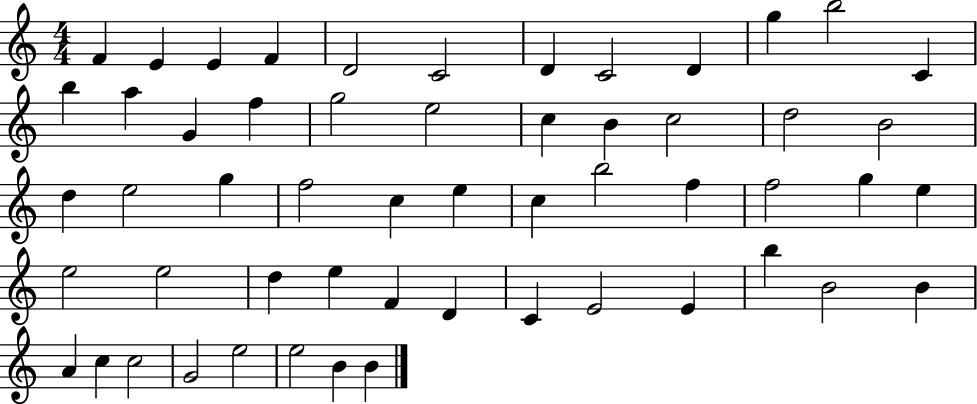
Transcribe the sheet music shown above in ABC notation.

X:1
T:
M:4/4
L:1/8
K:C
F2 E2 E2 F2 | D4 C4 | D2 C4 D2 | g2 b4 C2 |
b2 a2 G2 f2 | g4 e4 | c2 B2 c4 | d4 B4 |
d2 e4 g2 | f4 c2 e2 | c2 b4 f2 | f4 g2 e2 |
e4 e4 | d2 e2 F2 D2 | C2 E4 E2 | b2 B4 B2 |
A2 c2 c4 | G4 e4 | e4 B2 B2 |]